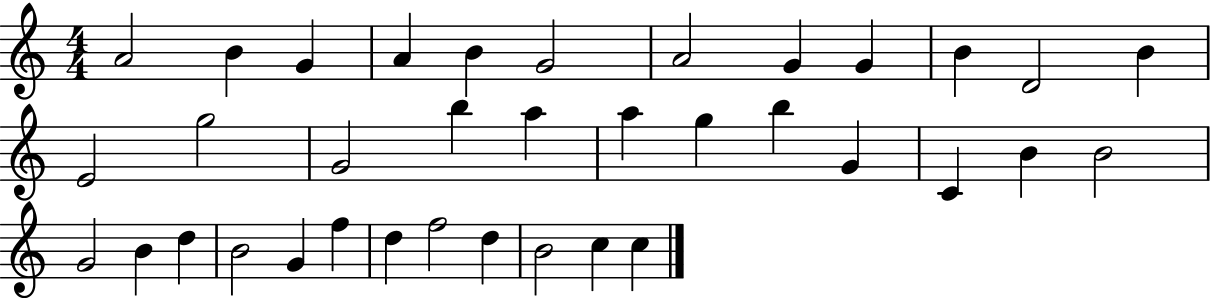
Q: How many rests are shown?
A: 0